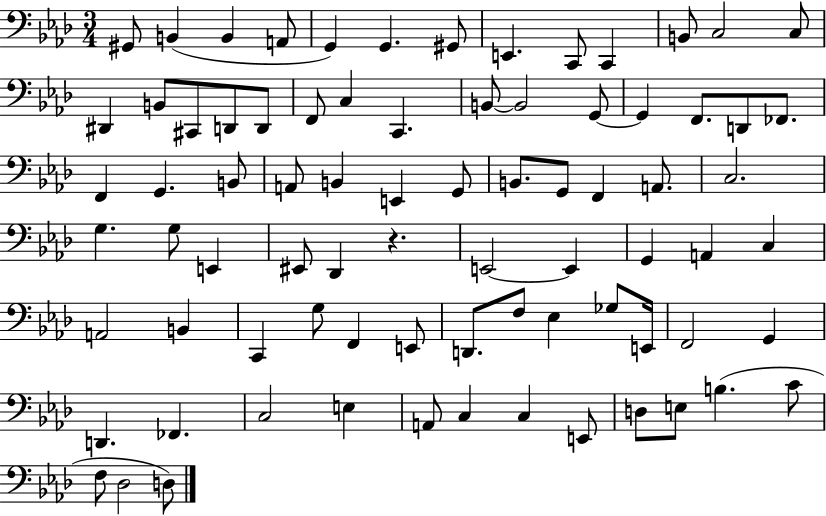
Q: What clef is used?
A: bass